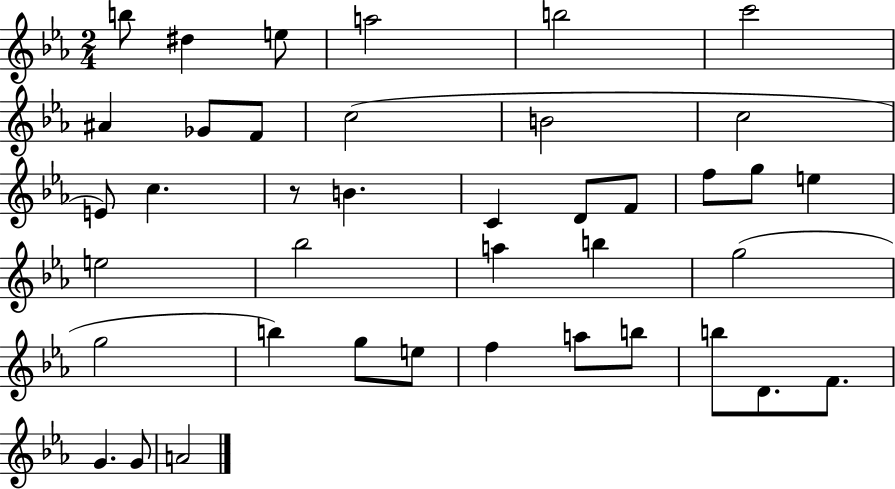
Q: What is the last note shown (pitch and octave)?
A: A4